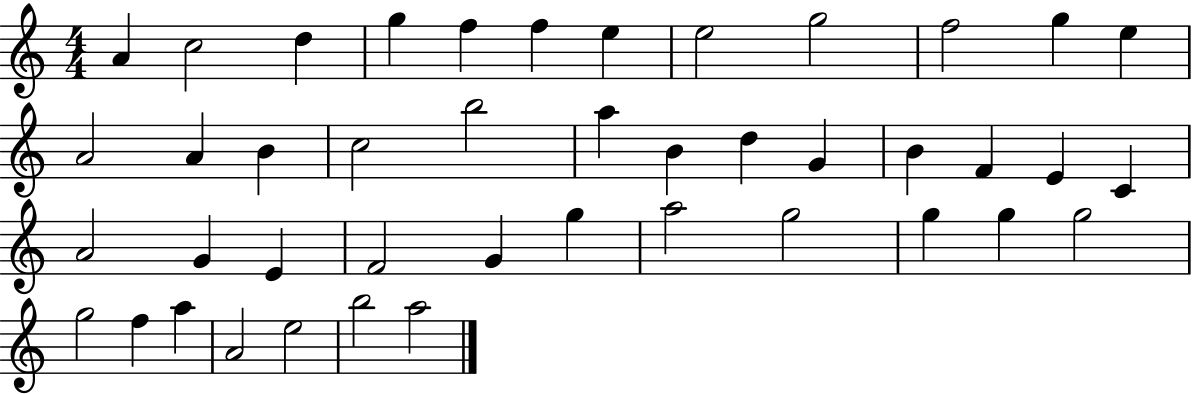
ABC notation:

X:1
T:
M:4/4
L:1/8
K:C
A2 c4 d2 | g2 f2 f2 e2 | e4 g4 | f4 g2 e2 |
A4 A2 B2 | c4 b4 | a2 B2 d2 G2 | B2 F2 E2 C2 |
A4 G2 E2 | F4 G2 g2 | a4 g4 | g2 g2 g4 |
g4 f2 a2 | A4 e4 | b4 a4 |]